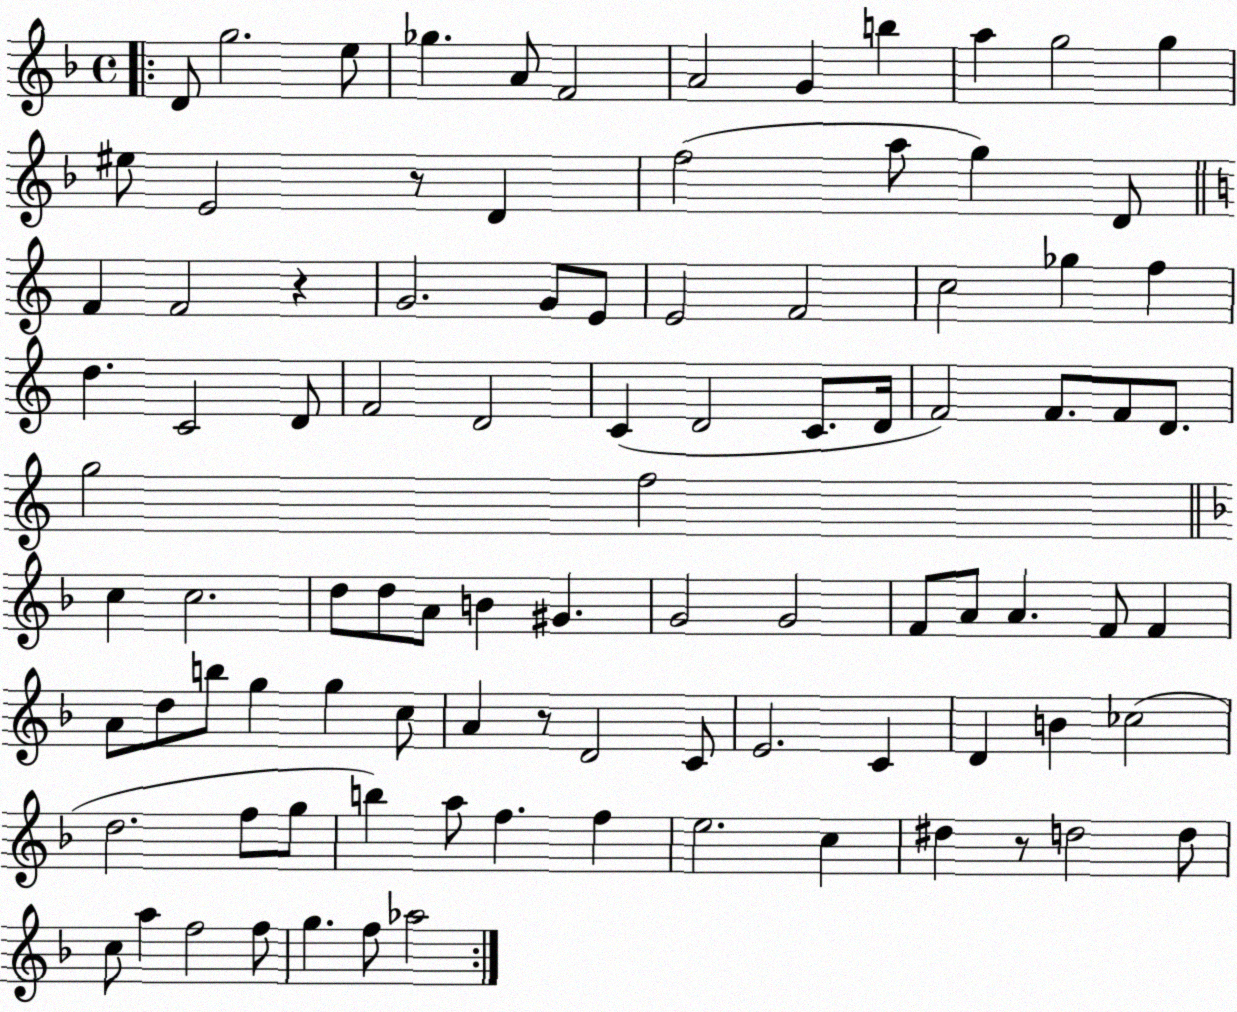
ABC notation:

X:1
T:
M:C
L:1/8
K:F
|: D g6 e | _g3 A F4 | A4 G2 =b2 | a2 g4 g2 |
^e =E4 z D2 | (f4 a g2) D ||
K:C
F2 F4 z2 | G6 G E | E4 F4 | c4 _g2 f2 |
d3 C4 D | F4 D4 | (C2 D4 C3/2 D/2 | F4) F3/2 F D3/2 |
g4 f4 ||
K:Dm
c2 c6 | d d A =B2 ^G3 | G4 G4 | F A A3 F F2 |
A d =b g2 g2 c | A2 z D4 C | E6 C2 | D2 =B2 (_c4 |
d6 f g | =b2) a f3 f2 | e6 c2 | ^d2 z =d4 =d |
c a2 f4 f | g3 f _a4 :|